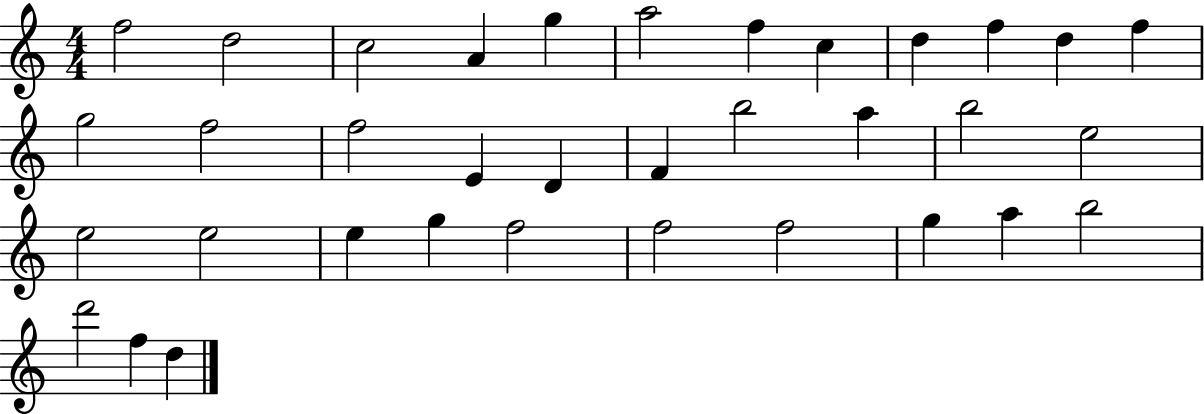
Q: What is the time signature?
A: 4/4